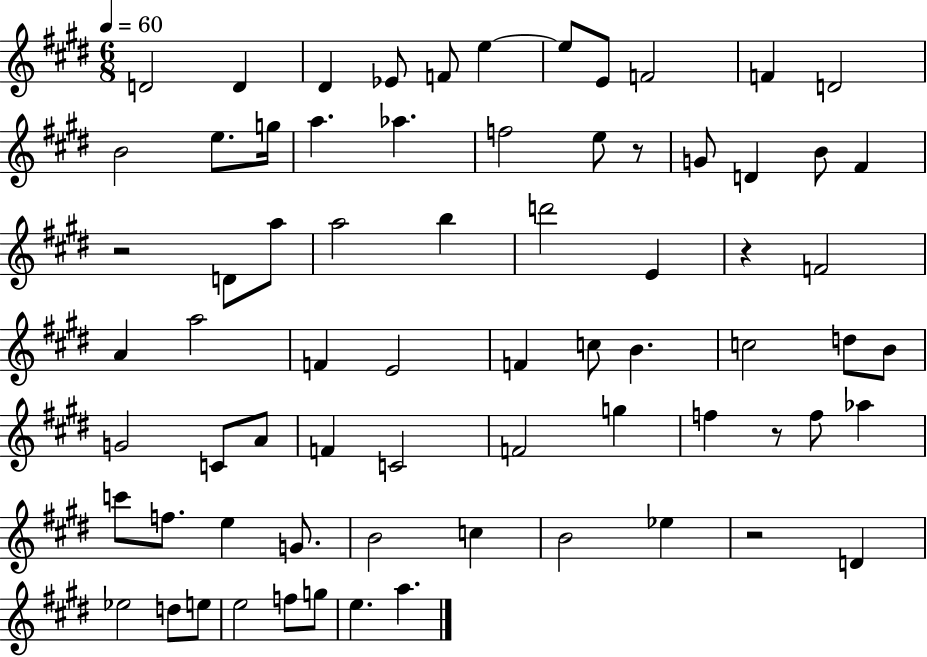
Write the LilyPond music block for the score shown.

{
  \clef treble
  \numericTimeSignature
  \time 6/8
  \key e \major
  \tempo 4 = 60
  d'2 d'4 | dis'4 ees'8 f'8 e''4~ | e''8 e'8 f'2 | f'4 d'2 | \break b'2 e''8. g''16 | a''4. aes''4. | f''2 e''8 r8 | g'8 d'4 b'8 fis'4 | \break r2 d'8 a''8 | a''2 b''4 | d'''2 e'4 | r4 f'2 | \break a'4 a''2 | f'4 e'2 | f'4 c''8 b'4. | c''2 d''8 b'8 | \break g'2 c'8 a'8 | f'4 c'2 | f'2 g''4 | f''4 r8 f''8 aes''4 | \break c'''8 f''8. e''4 g'8. | b'2 c''4 | b'2 ees''4 | r2 d'4 | \break ees''2 d''8 e''8 | e''2 f''8 g''8 | e''4. a''4. | \bar "|."
}